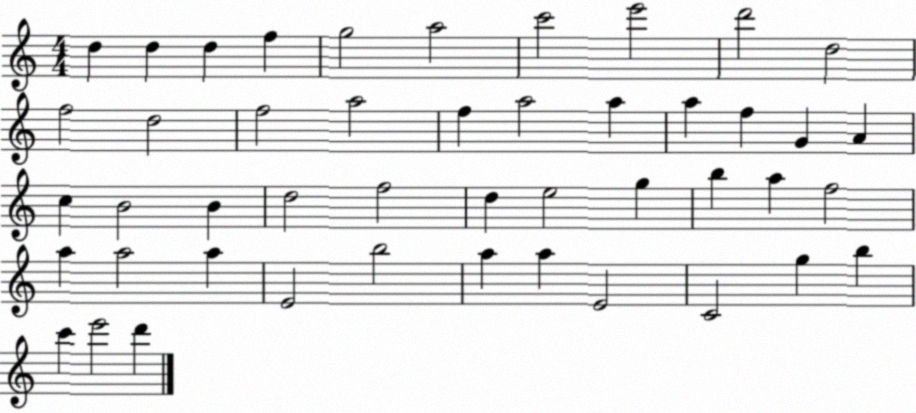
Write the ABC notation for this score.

X:1
T:
M:4/4
L:1/8
K:C
d2 d2 d2 f2 | g4 a4 | c'4 e'4 | d'4 d4 |
f4 d4 | f4 a4 | f2 a4 a2 | a2 f2 G2 A2 |
c2 B4 B2 | d4 f4 | d2 e4 g2 | b2 a2 f4 |
a2 a4 a2 | E4 b4 | a2 a2 E4 | C4 g2 b2 |
c'2 e'4 d'2 |]